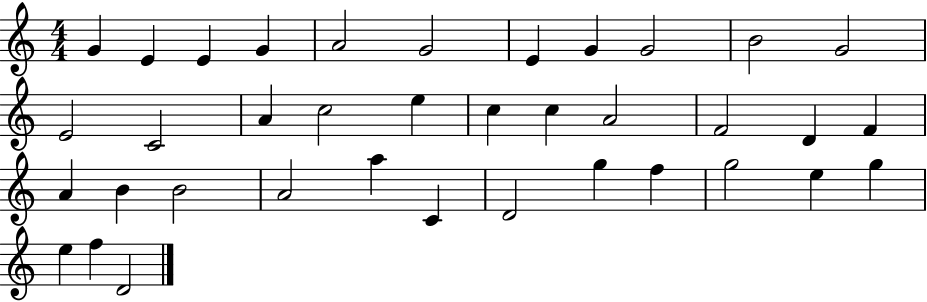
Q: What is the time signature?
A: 4/4